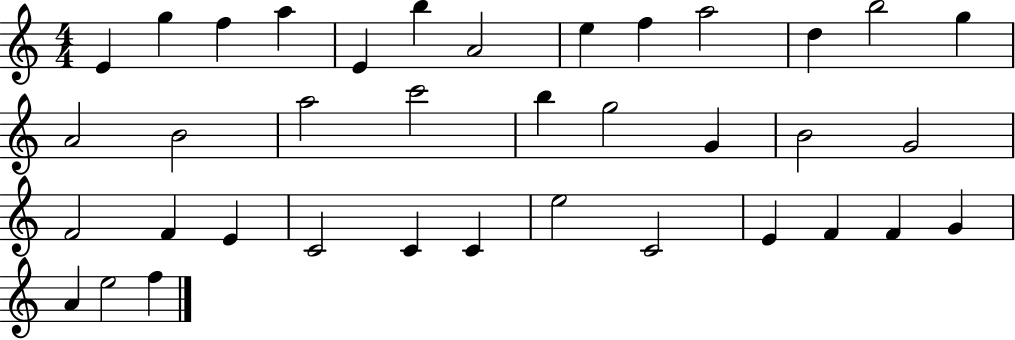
X:1
T:
M:4/4
L:1/8
K:C
E2 g2 f2 a2 | E2 b2 A4 | e2 f2 a4 | d2 b4 g2 |
A4 B4 | a4 c'4 | b2 g4 G2 | B4 G4 |
F4 F2 E2 | C4 C2 C2 | e4 C4 | E2 F2 F2 G2 |
A2 e4 f2 |]